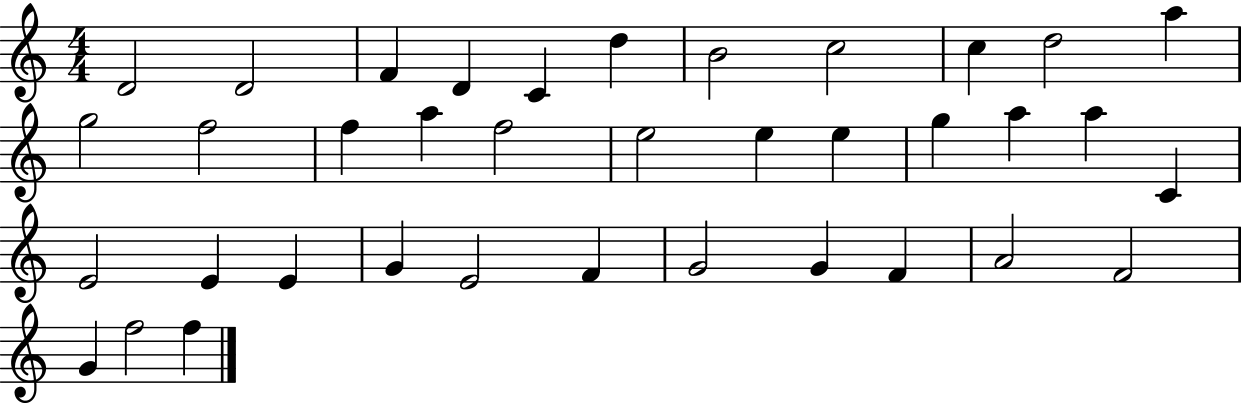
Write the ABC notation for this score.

X:1
T:
M:4/4
L:1/8
K:C
D4 D4 | F2 D2 C2 d2 | B4 c4 | c2 d4 a2 |
g4 f4 | f2 a2 f4 | e4 e2 e2 | g2 a2 a2 C2 |
E4 E2 E2 | G2 E4 F2 | G4 G2 F2 | A4 F4 |
G2 f4 f2 |]